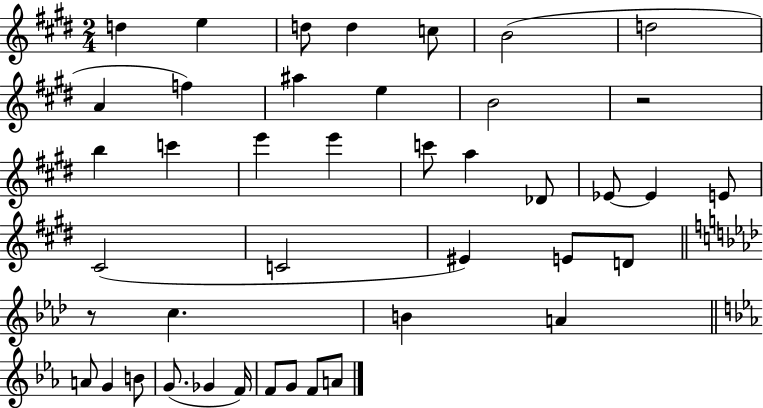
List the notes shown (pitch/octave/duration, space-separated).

D5/q E5/q D5/e D5/q C5/e B4/h D5/h A4/q F5/q A#5/q E5/q B4/h R/h B5/q C6/q E6/q E6/q C6/e A5/q Db4/e Eb4/e Eb4/q E4/e C#4/h C4/h E#4/q E4/e D4/e R/e C5/q. B4/q A4/q A4/e G4/q B4/e G4/e. Gb4/q F4/s F4/e G4/e F4/e A4/e